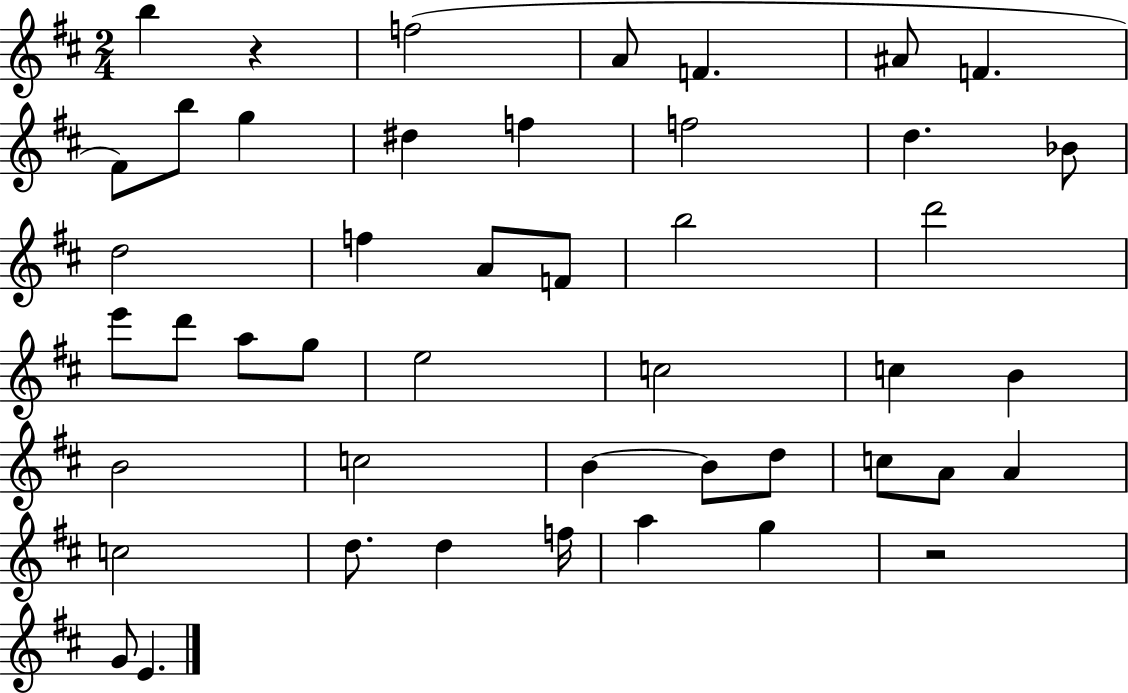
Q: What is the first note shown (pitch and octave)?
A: B5